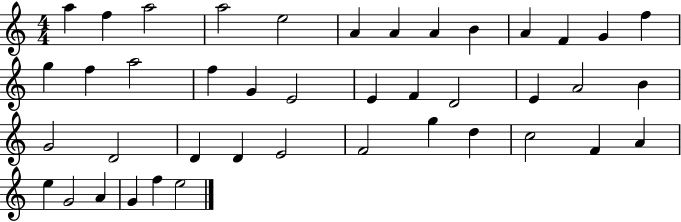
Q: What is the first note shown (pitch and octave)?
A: A5